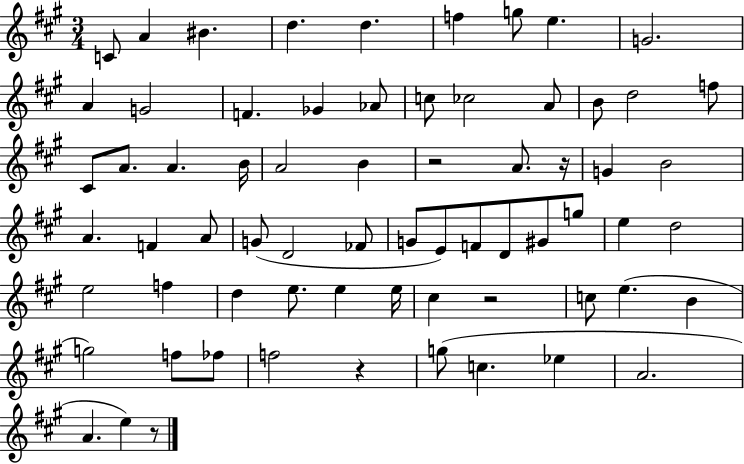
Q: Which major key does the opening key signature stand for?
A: A major